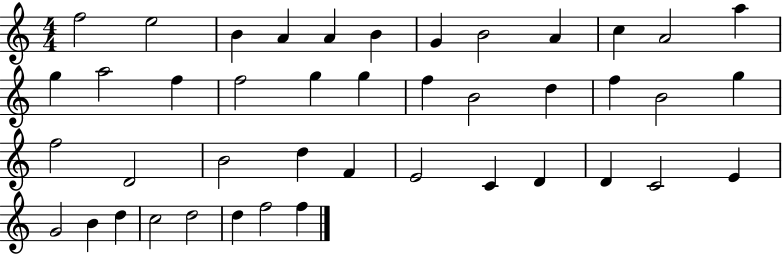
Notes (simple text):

F5/h E5/h B4/q A4/q A4/q B4/q G4/q B4/h A4/q C5/q A4/h A5/q G5/q A5/h F5/q F5/h G5/q G5/q F5/q B4/h D5/q F5/q B4/h G5/q F5/h D4/h B4/h D5/q F4/q E4/h C4/q D4/q D4/q C4/h E4/q G4/h B4/q D5/q C5/h D5/h D5/q F5/h F5/q